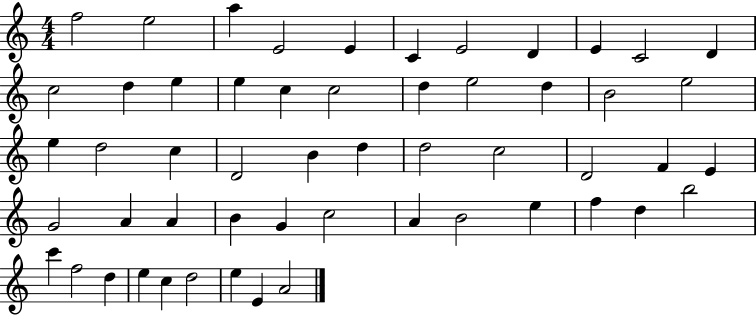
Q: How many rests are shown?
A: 0